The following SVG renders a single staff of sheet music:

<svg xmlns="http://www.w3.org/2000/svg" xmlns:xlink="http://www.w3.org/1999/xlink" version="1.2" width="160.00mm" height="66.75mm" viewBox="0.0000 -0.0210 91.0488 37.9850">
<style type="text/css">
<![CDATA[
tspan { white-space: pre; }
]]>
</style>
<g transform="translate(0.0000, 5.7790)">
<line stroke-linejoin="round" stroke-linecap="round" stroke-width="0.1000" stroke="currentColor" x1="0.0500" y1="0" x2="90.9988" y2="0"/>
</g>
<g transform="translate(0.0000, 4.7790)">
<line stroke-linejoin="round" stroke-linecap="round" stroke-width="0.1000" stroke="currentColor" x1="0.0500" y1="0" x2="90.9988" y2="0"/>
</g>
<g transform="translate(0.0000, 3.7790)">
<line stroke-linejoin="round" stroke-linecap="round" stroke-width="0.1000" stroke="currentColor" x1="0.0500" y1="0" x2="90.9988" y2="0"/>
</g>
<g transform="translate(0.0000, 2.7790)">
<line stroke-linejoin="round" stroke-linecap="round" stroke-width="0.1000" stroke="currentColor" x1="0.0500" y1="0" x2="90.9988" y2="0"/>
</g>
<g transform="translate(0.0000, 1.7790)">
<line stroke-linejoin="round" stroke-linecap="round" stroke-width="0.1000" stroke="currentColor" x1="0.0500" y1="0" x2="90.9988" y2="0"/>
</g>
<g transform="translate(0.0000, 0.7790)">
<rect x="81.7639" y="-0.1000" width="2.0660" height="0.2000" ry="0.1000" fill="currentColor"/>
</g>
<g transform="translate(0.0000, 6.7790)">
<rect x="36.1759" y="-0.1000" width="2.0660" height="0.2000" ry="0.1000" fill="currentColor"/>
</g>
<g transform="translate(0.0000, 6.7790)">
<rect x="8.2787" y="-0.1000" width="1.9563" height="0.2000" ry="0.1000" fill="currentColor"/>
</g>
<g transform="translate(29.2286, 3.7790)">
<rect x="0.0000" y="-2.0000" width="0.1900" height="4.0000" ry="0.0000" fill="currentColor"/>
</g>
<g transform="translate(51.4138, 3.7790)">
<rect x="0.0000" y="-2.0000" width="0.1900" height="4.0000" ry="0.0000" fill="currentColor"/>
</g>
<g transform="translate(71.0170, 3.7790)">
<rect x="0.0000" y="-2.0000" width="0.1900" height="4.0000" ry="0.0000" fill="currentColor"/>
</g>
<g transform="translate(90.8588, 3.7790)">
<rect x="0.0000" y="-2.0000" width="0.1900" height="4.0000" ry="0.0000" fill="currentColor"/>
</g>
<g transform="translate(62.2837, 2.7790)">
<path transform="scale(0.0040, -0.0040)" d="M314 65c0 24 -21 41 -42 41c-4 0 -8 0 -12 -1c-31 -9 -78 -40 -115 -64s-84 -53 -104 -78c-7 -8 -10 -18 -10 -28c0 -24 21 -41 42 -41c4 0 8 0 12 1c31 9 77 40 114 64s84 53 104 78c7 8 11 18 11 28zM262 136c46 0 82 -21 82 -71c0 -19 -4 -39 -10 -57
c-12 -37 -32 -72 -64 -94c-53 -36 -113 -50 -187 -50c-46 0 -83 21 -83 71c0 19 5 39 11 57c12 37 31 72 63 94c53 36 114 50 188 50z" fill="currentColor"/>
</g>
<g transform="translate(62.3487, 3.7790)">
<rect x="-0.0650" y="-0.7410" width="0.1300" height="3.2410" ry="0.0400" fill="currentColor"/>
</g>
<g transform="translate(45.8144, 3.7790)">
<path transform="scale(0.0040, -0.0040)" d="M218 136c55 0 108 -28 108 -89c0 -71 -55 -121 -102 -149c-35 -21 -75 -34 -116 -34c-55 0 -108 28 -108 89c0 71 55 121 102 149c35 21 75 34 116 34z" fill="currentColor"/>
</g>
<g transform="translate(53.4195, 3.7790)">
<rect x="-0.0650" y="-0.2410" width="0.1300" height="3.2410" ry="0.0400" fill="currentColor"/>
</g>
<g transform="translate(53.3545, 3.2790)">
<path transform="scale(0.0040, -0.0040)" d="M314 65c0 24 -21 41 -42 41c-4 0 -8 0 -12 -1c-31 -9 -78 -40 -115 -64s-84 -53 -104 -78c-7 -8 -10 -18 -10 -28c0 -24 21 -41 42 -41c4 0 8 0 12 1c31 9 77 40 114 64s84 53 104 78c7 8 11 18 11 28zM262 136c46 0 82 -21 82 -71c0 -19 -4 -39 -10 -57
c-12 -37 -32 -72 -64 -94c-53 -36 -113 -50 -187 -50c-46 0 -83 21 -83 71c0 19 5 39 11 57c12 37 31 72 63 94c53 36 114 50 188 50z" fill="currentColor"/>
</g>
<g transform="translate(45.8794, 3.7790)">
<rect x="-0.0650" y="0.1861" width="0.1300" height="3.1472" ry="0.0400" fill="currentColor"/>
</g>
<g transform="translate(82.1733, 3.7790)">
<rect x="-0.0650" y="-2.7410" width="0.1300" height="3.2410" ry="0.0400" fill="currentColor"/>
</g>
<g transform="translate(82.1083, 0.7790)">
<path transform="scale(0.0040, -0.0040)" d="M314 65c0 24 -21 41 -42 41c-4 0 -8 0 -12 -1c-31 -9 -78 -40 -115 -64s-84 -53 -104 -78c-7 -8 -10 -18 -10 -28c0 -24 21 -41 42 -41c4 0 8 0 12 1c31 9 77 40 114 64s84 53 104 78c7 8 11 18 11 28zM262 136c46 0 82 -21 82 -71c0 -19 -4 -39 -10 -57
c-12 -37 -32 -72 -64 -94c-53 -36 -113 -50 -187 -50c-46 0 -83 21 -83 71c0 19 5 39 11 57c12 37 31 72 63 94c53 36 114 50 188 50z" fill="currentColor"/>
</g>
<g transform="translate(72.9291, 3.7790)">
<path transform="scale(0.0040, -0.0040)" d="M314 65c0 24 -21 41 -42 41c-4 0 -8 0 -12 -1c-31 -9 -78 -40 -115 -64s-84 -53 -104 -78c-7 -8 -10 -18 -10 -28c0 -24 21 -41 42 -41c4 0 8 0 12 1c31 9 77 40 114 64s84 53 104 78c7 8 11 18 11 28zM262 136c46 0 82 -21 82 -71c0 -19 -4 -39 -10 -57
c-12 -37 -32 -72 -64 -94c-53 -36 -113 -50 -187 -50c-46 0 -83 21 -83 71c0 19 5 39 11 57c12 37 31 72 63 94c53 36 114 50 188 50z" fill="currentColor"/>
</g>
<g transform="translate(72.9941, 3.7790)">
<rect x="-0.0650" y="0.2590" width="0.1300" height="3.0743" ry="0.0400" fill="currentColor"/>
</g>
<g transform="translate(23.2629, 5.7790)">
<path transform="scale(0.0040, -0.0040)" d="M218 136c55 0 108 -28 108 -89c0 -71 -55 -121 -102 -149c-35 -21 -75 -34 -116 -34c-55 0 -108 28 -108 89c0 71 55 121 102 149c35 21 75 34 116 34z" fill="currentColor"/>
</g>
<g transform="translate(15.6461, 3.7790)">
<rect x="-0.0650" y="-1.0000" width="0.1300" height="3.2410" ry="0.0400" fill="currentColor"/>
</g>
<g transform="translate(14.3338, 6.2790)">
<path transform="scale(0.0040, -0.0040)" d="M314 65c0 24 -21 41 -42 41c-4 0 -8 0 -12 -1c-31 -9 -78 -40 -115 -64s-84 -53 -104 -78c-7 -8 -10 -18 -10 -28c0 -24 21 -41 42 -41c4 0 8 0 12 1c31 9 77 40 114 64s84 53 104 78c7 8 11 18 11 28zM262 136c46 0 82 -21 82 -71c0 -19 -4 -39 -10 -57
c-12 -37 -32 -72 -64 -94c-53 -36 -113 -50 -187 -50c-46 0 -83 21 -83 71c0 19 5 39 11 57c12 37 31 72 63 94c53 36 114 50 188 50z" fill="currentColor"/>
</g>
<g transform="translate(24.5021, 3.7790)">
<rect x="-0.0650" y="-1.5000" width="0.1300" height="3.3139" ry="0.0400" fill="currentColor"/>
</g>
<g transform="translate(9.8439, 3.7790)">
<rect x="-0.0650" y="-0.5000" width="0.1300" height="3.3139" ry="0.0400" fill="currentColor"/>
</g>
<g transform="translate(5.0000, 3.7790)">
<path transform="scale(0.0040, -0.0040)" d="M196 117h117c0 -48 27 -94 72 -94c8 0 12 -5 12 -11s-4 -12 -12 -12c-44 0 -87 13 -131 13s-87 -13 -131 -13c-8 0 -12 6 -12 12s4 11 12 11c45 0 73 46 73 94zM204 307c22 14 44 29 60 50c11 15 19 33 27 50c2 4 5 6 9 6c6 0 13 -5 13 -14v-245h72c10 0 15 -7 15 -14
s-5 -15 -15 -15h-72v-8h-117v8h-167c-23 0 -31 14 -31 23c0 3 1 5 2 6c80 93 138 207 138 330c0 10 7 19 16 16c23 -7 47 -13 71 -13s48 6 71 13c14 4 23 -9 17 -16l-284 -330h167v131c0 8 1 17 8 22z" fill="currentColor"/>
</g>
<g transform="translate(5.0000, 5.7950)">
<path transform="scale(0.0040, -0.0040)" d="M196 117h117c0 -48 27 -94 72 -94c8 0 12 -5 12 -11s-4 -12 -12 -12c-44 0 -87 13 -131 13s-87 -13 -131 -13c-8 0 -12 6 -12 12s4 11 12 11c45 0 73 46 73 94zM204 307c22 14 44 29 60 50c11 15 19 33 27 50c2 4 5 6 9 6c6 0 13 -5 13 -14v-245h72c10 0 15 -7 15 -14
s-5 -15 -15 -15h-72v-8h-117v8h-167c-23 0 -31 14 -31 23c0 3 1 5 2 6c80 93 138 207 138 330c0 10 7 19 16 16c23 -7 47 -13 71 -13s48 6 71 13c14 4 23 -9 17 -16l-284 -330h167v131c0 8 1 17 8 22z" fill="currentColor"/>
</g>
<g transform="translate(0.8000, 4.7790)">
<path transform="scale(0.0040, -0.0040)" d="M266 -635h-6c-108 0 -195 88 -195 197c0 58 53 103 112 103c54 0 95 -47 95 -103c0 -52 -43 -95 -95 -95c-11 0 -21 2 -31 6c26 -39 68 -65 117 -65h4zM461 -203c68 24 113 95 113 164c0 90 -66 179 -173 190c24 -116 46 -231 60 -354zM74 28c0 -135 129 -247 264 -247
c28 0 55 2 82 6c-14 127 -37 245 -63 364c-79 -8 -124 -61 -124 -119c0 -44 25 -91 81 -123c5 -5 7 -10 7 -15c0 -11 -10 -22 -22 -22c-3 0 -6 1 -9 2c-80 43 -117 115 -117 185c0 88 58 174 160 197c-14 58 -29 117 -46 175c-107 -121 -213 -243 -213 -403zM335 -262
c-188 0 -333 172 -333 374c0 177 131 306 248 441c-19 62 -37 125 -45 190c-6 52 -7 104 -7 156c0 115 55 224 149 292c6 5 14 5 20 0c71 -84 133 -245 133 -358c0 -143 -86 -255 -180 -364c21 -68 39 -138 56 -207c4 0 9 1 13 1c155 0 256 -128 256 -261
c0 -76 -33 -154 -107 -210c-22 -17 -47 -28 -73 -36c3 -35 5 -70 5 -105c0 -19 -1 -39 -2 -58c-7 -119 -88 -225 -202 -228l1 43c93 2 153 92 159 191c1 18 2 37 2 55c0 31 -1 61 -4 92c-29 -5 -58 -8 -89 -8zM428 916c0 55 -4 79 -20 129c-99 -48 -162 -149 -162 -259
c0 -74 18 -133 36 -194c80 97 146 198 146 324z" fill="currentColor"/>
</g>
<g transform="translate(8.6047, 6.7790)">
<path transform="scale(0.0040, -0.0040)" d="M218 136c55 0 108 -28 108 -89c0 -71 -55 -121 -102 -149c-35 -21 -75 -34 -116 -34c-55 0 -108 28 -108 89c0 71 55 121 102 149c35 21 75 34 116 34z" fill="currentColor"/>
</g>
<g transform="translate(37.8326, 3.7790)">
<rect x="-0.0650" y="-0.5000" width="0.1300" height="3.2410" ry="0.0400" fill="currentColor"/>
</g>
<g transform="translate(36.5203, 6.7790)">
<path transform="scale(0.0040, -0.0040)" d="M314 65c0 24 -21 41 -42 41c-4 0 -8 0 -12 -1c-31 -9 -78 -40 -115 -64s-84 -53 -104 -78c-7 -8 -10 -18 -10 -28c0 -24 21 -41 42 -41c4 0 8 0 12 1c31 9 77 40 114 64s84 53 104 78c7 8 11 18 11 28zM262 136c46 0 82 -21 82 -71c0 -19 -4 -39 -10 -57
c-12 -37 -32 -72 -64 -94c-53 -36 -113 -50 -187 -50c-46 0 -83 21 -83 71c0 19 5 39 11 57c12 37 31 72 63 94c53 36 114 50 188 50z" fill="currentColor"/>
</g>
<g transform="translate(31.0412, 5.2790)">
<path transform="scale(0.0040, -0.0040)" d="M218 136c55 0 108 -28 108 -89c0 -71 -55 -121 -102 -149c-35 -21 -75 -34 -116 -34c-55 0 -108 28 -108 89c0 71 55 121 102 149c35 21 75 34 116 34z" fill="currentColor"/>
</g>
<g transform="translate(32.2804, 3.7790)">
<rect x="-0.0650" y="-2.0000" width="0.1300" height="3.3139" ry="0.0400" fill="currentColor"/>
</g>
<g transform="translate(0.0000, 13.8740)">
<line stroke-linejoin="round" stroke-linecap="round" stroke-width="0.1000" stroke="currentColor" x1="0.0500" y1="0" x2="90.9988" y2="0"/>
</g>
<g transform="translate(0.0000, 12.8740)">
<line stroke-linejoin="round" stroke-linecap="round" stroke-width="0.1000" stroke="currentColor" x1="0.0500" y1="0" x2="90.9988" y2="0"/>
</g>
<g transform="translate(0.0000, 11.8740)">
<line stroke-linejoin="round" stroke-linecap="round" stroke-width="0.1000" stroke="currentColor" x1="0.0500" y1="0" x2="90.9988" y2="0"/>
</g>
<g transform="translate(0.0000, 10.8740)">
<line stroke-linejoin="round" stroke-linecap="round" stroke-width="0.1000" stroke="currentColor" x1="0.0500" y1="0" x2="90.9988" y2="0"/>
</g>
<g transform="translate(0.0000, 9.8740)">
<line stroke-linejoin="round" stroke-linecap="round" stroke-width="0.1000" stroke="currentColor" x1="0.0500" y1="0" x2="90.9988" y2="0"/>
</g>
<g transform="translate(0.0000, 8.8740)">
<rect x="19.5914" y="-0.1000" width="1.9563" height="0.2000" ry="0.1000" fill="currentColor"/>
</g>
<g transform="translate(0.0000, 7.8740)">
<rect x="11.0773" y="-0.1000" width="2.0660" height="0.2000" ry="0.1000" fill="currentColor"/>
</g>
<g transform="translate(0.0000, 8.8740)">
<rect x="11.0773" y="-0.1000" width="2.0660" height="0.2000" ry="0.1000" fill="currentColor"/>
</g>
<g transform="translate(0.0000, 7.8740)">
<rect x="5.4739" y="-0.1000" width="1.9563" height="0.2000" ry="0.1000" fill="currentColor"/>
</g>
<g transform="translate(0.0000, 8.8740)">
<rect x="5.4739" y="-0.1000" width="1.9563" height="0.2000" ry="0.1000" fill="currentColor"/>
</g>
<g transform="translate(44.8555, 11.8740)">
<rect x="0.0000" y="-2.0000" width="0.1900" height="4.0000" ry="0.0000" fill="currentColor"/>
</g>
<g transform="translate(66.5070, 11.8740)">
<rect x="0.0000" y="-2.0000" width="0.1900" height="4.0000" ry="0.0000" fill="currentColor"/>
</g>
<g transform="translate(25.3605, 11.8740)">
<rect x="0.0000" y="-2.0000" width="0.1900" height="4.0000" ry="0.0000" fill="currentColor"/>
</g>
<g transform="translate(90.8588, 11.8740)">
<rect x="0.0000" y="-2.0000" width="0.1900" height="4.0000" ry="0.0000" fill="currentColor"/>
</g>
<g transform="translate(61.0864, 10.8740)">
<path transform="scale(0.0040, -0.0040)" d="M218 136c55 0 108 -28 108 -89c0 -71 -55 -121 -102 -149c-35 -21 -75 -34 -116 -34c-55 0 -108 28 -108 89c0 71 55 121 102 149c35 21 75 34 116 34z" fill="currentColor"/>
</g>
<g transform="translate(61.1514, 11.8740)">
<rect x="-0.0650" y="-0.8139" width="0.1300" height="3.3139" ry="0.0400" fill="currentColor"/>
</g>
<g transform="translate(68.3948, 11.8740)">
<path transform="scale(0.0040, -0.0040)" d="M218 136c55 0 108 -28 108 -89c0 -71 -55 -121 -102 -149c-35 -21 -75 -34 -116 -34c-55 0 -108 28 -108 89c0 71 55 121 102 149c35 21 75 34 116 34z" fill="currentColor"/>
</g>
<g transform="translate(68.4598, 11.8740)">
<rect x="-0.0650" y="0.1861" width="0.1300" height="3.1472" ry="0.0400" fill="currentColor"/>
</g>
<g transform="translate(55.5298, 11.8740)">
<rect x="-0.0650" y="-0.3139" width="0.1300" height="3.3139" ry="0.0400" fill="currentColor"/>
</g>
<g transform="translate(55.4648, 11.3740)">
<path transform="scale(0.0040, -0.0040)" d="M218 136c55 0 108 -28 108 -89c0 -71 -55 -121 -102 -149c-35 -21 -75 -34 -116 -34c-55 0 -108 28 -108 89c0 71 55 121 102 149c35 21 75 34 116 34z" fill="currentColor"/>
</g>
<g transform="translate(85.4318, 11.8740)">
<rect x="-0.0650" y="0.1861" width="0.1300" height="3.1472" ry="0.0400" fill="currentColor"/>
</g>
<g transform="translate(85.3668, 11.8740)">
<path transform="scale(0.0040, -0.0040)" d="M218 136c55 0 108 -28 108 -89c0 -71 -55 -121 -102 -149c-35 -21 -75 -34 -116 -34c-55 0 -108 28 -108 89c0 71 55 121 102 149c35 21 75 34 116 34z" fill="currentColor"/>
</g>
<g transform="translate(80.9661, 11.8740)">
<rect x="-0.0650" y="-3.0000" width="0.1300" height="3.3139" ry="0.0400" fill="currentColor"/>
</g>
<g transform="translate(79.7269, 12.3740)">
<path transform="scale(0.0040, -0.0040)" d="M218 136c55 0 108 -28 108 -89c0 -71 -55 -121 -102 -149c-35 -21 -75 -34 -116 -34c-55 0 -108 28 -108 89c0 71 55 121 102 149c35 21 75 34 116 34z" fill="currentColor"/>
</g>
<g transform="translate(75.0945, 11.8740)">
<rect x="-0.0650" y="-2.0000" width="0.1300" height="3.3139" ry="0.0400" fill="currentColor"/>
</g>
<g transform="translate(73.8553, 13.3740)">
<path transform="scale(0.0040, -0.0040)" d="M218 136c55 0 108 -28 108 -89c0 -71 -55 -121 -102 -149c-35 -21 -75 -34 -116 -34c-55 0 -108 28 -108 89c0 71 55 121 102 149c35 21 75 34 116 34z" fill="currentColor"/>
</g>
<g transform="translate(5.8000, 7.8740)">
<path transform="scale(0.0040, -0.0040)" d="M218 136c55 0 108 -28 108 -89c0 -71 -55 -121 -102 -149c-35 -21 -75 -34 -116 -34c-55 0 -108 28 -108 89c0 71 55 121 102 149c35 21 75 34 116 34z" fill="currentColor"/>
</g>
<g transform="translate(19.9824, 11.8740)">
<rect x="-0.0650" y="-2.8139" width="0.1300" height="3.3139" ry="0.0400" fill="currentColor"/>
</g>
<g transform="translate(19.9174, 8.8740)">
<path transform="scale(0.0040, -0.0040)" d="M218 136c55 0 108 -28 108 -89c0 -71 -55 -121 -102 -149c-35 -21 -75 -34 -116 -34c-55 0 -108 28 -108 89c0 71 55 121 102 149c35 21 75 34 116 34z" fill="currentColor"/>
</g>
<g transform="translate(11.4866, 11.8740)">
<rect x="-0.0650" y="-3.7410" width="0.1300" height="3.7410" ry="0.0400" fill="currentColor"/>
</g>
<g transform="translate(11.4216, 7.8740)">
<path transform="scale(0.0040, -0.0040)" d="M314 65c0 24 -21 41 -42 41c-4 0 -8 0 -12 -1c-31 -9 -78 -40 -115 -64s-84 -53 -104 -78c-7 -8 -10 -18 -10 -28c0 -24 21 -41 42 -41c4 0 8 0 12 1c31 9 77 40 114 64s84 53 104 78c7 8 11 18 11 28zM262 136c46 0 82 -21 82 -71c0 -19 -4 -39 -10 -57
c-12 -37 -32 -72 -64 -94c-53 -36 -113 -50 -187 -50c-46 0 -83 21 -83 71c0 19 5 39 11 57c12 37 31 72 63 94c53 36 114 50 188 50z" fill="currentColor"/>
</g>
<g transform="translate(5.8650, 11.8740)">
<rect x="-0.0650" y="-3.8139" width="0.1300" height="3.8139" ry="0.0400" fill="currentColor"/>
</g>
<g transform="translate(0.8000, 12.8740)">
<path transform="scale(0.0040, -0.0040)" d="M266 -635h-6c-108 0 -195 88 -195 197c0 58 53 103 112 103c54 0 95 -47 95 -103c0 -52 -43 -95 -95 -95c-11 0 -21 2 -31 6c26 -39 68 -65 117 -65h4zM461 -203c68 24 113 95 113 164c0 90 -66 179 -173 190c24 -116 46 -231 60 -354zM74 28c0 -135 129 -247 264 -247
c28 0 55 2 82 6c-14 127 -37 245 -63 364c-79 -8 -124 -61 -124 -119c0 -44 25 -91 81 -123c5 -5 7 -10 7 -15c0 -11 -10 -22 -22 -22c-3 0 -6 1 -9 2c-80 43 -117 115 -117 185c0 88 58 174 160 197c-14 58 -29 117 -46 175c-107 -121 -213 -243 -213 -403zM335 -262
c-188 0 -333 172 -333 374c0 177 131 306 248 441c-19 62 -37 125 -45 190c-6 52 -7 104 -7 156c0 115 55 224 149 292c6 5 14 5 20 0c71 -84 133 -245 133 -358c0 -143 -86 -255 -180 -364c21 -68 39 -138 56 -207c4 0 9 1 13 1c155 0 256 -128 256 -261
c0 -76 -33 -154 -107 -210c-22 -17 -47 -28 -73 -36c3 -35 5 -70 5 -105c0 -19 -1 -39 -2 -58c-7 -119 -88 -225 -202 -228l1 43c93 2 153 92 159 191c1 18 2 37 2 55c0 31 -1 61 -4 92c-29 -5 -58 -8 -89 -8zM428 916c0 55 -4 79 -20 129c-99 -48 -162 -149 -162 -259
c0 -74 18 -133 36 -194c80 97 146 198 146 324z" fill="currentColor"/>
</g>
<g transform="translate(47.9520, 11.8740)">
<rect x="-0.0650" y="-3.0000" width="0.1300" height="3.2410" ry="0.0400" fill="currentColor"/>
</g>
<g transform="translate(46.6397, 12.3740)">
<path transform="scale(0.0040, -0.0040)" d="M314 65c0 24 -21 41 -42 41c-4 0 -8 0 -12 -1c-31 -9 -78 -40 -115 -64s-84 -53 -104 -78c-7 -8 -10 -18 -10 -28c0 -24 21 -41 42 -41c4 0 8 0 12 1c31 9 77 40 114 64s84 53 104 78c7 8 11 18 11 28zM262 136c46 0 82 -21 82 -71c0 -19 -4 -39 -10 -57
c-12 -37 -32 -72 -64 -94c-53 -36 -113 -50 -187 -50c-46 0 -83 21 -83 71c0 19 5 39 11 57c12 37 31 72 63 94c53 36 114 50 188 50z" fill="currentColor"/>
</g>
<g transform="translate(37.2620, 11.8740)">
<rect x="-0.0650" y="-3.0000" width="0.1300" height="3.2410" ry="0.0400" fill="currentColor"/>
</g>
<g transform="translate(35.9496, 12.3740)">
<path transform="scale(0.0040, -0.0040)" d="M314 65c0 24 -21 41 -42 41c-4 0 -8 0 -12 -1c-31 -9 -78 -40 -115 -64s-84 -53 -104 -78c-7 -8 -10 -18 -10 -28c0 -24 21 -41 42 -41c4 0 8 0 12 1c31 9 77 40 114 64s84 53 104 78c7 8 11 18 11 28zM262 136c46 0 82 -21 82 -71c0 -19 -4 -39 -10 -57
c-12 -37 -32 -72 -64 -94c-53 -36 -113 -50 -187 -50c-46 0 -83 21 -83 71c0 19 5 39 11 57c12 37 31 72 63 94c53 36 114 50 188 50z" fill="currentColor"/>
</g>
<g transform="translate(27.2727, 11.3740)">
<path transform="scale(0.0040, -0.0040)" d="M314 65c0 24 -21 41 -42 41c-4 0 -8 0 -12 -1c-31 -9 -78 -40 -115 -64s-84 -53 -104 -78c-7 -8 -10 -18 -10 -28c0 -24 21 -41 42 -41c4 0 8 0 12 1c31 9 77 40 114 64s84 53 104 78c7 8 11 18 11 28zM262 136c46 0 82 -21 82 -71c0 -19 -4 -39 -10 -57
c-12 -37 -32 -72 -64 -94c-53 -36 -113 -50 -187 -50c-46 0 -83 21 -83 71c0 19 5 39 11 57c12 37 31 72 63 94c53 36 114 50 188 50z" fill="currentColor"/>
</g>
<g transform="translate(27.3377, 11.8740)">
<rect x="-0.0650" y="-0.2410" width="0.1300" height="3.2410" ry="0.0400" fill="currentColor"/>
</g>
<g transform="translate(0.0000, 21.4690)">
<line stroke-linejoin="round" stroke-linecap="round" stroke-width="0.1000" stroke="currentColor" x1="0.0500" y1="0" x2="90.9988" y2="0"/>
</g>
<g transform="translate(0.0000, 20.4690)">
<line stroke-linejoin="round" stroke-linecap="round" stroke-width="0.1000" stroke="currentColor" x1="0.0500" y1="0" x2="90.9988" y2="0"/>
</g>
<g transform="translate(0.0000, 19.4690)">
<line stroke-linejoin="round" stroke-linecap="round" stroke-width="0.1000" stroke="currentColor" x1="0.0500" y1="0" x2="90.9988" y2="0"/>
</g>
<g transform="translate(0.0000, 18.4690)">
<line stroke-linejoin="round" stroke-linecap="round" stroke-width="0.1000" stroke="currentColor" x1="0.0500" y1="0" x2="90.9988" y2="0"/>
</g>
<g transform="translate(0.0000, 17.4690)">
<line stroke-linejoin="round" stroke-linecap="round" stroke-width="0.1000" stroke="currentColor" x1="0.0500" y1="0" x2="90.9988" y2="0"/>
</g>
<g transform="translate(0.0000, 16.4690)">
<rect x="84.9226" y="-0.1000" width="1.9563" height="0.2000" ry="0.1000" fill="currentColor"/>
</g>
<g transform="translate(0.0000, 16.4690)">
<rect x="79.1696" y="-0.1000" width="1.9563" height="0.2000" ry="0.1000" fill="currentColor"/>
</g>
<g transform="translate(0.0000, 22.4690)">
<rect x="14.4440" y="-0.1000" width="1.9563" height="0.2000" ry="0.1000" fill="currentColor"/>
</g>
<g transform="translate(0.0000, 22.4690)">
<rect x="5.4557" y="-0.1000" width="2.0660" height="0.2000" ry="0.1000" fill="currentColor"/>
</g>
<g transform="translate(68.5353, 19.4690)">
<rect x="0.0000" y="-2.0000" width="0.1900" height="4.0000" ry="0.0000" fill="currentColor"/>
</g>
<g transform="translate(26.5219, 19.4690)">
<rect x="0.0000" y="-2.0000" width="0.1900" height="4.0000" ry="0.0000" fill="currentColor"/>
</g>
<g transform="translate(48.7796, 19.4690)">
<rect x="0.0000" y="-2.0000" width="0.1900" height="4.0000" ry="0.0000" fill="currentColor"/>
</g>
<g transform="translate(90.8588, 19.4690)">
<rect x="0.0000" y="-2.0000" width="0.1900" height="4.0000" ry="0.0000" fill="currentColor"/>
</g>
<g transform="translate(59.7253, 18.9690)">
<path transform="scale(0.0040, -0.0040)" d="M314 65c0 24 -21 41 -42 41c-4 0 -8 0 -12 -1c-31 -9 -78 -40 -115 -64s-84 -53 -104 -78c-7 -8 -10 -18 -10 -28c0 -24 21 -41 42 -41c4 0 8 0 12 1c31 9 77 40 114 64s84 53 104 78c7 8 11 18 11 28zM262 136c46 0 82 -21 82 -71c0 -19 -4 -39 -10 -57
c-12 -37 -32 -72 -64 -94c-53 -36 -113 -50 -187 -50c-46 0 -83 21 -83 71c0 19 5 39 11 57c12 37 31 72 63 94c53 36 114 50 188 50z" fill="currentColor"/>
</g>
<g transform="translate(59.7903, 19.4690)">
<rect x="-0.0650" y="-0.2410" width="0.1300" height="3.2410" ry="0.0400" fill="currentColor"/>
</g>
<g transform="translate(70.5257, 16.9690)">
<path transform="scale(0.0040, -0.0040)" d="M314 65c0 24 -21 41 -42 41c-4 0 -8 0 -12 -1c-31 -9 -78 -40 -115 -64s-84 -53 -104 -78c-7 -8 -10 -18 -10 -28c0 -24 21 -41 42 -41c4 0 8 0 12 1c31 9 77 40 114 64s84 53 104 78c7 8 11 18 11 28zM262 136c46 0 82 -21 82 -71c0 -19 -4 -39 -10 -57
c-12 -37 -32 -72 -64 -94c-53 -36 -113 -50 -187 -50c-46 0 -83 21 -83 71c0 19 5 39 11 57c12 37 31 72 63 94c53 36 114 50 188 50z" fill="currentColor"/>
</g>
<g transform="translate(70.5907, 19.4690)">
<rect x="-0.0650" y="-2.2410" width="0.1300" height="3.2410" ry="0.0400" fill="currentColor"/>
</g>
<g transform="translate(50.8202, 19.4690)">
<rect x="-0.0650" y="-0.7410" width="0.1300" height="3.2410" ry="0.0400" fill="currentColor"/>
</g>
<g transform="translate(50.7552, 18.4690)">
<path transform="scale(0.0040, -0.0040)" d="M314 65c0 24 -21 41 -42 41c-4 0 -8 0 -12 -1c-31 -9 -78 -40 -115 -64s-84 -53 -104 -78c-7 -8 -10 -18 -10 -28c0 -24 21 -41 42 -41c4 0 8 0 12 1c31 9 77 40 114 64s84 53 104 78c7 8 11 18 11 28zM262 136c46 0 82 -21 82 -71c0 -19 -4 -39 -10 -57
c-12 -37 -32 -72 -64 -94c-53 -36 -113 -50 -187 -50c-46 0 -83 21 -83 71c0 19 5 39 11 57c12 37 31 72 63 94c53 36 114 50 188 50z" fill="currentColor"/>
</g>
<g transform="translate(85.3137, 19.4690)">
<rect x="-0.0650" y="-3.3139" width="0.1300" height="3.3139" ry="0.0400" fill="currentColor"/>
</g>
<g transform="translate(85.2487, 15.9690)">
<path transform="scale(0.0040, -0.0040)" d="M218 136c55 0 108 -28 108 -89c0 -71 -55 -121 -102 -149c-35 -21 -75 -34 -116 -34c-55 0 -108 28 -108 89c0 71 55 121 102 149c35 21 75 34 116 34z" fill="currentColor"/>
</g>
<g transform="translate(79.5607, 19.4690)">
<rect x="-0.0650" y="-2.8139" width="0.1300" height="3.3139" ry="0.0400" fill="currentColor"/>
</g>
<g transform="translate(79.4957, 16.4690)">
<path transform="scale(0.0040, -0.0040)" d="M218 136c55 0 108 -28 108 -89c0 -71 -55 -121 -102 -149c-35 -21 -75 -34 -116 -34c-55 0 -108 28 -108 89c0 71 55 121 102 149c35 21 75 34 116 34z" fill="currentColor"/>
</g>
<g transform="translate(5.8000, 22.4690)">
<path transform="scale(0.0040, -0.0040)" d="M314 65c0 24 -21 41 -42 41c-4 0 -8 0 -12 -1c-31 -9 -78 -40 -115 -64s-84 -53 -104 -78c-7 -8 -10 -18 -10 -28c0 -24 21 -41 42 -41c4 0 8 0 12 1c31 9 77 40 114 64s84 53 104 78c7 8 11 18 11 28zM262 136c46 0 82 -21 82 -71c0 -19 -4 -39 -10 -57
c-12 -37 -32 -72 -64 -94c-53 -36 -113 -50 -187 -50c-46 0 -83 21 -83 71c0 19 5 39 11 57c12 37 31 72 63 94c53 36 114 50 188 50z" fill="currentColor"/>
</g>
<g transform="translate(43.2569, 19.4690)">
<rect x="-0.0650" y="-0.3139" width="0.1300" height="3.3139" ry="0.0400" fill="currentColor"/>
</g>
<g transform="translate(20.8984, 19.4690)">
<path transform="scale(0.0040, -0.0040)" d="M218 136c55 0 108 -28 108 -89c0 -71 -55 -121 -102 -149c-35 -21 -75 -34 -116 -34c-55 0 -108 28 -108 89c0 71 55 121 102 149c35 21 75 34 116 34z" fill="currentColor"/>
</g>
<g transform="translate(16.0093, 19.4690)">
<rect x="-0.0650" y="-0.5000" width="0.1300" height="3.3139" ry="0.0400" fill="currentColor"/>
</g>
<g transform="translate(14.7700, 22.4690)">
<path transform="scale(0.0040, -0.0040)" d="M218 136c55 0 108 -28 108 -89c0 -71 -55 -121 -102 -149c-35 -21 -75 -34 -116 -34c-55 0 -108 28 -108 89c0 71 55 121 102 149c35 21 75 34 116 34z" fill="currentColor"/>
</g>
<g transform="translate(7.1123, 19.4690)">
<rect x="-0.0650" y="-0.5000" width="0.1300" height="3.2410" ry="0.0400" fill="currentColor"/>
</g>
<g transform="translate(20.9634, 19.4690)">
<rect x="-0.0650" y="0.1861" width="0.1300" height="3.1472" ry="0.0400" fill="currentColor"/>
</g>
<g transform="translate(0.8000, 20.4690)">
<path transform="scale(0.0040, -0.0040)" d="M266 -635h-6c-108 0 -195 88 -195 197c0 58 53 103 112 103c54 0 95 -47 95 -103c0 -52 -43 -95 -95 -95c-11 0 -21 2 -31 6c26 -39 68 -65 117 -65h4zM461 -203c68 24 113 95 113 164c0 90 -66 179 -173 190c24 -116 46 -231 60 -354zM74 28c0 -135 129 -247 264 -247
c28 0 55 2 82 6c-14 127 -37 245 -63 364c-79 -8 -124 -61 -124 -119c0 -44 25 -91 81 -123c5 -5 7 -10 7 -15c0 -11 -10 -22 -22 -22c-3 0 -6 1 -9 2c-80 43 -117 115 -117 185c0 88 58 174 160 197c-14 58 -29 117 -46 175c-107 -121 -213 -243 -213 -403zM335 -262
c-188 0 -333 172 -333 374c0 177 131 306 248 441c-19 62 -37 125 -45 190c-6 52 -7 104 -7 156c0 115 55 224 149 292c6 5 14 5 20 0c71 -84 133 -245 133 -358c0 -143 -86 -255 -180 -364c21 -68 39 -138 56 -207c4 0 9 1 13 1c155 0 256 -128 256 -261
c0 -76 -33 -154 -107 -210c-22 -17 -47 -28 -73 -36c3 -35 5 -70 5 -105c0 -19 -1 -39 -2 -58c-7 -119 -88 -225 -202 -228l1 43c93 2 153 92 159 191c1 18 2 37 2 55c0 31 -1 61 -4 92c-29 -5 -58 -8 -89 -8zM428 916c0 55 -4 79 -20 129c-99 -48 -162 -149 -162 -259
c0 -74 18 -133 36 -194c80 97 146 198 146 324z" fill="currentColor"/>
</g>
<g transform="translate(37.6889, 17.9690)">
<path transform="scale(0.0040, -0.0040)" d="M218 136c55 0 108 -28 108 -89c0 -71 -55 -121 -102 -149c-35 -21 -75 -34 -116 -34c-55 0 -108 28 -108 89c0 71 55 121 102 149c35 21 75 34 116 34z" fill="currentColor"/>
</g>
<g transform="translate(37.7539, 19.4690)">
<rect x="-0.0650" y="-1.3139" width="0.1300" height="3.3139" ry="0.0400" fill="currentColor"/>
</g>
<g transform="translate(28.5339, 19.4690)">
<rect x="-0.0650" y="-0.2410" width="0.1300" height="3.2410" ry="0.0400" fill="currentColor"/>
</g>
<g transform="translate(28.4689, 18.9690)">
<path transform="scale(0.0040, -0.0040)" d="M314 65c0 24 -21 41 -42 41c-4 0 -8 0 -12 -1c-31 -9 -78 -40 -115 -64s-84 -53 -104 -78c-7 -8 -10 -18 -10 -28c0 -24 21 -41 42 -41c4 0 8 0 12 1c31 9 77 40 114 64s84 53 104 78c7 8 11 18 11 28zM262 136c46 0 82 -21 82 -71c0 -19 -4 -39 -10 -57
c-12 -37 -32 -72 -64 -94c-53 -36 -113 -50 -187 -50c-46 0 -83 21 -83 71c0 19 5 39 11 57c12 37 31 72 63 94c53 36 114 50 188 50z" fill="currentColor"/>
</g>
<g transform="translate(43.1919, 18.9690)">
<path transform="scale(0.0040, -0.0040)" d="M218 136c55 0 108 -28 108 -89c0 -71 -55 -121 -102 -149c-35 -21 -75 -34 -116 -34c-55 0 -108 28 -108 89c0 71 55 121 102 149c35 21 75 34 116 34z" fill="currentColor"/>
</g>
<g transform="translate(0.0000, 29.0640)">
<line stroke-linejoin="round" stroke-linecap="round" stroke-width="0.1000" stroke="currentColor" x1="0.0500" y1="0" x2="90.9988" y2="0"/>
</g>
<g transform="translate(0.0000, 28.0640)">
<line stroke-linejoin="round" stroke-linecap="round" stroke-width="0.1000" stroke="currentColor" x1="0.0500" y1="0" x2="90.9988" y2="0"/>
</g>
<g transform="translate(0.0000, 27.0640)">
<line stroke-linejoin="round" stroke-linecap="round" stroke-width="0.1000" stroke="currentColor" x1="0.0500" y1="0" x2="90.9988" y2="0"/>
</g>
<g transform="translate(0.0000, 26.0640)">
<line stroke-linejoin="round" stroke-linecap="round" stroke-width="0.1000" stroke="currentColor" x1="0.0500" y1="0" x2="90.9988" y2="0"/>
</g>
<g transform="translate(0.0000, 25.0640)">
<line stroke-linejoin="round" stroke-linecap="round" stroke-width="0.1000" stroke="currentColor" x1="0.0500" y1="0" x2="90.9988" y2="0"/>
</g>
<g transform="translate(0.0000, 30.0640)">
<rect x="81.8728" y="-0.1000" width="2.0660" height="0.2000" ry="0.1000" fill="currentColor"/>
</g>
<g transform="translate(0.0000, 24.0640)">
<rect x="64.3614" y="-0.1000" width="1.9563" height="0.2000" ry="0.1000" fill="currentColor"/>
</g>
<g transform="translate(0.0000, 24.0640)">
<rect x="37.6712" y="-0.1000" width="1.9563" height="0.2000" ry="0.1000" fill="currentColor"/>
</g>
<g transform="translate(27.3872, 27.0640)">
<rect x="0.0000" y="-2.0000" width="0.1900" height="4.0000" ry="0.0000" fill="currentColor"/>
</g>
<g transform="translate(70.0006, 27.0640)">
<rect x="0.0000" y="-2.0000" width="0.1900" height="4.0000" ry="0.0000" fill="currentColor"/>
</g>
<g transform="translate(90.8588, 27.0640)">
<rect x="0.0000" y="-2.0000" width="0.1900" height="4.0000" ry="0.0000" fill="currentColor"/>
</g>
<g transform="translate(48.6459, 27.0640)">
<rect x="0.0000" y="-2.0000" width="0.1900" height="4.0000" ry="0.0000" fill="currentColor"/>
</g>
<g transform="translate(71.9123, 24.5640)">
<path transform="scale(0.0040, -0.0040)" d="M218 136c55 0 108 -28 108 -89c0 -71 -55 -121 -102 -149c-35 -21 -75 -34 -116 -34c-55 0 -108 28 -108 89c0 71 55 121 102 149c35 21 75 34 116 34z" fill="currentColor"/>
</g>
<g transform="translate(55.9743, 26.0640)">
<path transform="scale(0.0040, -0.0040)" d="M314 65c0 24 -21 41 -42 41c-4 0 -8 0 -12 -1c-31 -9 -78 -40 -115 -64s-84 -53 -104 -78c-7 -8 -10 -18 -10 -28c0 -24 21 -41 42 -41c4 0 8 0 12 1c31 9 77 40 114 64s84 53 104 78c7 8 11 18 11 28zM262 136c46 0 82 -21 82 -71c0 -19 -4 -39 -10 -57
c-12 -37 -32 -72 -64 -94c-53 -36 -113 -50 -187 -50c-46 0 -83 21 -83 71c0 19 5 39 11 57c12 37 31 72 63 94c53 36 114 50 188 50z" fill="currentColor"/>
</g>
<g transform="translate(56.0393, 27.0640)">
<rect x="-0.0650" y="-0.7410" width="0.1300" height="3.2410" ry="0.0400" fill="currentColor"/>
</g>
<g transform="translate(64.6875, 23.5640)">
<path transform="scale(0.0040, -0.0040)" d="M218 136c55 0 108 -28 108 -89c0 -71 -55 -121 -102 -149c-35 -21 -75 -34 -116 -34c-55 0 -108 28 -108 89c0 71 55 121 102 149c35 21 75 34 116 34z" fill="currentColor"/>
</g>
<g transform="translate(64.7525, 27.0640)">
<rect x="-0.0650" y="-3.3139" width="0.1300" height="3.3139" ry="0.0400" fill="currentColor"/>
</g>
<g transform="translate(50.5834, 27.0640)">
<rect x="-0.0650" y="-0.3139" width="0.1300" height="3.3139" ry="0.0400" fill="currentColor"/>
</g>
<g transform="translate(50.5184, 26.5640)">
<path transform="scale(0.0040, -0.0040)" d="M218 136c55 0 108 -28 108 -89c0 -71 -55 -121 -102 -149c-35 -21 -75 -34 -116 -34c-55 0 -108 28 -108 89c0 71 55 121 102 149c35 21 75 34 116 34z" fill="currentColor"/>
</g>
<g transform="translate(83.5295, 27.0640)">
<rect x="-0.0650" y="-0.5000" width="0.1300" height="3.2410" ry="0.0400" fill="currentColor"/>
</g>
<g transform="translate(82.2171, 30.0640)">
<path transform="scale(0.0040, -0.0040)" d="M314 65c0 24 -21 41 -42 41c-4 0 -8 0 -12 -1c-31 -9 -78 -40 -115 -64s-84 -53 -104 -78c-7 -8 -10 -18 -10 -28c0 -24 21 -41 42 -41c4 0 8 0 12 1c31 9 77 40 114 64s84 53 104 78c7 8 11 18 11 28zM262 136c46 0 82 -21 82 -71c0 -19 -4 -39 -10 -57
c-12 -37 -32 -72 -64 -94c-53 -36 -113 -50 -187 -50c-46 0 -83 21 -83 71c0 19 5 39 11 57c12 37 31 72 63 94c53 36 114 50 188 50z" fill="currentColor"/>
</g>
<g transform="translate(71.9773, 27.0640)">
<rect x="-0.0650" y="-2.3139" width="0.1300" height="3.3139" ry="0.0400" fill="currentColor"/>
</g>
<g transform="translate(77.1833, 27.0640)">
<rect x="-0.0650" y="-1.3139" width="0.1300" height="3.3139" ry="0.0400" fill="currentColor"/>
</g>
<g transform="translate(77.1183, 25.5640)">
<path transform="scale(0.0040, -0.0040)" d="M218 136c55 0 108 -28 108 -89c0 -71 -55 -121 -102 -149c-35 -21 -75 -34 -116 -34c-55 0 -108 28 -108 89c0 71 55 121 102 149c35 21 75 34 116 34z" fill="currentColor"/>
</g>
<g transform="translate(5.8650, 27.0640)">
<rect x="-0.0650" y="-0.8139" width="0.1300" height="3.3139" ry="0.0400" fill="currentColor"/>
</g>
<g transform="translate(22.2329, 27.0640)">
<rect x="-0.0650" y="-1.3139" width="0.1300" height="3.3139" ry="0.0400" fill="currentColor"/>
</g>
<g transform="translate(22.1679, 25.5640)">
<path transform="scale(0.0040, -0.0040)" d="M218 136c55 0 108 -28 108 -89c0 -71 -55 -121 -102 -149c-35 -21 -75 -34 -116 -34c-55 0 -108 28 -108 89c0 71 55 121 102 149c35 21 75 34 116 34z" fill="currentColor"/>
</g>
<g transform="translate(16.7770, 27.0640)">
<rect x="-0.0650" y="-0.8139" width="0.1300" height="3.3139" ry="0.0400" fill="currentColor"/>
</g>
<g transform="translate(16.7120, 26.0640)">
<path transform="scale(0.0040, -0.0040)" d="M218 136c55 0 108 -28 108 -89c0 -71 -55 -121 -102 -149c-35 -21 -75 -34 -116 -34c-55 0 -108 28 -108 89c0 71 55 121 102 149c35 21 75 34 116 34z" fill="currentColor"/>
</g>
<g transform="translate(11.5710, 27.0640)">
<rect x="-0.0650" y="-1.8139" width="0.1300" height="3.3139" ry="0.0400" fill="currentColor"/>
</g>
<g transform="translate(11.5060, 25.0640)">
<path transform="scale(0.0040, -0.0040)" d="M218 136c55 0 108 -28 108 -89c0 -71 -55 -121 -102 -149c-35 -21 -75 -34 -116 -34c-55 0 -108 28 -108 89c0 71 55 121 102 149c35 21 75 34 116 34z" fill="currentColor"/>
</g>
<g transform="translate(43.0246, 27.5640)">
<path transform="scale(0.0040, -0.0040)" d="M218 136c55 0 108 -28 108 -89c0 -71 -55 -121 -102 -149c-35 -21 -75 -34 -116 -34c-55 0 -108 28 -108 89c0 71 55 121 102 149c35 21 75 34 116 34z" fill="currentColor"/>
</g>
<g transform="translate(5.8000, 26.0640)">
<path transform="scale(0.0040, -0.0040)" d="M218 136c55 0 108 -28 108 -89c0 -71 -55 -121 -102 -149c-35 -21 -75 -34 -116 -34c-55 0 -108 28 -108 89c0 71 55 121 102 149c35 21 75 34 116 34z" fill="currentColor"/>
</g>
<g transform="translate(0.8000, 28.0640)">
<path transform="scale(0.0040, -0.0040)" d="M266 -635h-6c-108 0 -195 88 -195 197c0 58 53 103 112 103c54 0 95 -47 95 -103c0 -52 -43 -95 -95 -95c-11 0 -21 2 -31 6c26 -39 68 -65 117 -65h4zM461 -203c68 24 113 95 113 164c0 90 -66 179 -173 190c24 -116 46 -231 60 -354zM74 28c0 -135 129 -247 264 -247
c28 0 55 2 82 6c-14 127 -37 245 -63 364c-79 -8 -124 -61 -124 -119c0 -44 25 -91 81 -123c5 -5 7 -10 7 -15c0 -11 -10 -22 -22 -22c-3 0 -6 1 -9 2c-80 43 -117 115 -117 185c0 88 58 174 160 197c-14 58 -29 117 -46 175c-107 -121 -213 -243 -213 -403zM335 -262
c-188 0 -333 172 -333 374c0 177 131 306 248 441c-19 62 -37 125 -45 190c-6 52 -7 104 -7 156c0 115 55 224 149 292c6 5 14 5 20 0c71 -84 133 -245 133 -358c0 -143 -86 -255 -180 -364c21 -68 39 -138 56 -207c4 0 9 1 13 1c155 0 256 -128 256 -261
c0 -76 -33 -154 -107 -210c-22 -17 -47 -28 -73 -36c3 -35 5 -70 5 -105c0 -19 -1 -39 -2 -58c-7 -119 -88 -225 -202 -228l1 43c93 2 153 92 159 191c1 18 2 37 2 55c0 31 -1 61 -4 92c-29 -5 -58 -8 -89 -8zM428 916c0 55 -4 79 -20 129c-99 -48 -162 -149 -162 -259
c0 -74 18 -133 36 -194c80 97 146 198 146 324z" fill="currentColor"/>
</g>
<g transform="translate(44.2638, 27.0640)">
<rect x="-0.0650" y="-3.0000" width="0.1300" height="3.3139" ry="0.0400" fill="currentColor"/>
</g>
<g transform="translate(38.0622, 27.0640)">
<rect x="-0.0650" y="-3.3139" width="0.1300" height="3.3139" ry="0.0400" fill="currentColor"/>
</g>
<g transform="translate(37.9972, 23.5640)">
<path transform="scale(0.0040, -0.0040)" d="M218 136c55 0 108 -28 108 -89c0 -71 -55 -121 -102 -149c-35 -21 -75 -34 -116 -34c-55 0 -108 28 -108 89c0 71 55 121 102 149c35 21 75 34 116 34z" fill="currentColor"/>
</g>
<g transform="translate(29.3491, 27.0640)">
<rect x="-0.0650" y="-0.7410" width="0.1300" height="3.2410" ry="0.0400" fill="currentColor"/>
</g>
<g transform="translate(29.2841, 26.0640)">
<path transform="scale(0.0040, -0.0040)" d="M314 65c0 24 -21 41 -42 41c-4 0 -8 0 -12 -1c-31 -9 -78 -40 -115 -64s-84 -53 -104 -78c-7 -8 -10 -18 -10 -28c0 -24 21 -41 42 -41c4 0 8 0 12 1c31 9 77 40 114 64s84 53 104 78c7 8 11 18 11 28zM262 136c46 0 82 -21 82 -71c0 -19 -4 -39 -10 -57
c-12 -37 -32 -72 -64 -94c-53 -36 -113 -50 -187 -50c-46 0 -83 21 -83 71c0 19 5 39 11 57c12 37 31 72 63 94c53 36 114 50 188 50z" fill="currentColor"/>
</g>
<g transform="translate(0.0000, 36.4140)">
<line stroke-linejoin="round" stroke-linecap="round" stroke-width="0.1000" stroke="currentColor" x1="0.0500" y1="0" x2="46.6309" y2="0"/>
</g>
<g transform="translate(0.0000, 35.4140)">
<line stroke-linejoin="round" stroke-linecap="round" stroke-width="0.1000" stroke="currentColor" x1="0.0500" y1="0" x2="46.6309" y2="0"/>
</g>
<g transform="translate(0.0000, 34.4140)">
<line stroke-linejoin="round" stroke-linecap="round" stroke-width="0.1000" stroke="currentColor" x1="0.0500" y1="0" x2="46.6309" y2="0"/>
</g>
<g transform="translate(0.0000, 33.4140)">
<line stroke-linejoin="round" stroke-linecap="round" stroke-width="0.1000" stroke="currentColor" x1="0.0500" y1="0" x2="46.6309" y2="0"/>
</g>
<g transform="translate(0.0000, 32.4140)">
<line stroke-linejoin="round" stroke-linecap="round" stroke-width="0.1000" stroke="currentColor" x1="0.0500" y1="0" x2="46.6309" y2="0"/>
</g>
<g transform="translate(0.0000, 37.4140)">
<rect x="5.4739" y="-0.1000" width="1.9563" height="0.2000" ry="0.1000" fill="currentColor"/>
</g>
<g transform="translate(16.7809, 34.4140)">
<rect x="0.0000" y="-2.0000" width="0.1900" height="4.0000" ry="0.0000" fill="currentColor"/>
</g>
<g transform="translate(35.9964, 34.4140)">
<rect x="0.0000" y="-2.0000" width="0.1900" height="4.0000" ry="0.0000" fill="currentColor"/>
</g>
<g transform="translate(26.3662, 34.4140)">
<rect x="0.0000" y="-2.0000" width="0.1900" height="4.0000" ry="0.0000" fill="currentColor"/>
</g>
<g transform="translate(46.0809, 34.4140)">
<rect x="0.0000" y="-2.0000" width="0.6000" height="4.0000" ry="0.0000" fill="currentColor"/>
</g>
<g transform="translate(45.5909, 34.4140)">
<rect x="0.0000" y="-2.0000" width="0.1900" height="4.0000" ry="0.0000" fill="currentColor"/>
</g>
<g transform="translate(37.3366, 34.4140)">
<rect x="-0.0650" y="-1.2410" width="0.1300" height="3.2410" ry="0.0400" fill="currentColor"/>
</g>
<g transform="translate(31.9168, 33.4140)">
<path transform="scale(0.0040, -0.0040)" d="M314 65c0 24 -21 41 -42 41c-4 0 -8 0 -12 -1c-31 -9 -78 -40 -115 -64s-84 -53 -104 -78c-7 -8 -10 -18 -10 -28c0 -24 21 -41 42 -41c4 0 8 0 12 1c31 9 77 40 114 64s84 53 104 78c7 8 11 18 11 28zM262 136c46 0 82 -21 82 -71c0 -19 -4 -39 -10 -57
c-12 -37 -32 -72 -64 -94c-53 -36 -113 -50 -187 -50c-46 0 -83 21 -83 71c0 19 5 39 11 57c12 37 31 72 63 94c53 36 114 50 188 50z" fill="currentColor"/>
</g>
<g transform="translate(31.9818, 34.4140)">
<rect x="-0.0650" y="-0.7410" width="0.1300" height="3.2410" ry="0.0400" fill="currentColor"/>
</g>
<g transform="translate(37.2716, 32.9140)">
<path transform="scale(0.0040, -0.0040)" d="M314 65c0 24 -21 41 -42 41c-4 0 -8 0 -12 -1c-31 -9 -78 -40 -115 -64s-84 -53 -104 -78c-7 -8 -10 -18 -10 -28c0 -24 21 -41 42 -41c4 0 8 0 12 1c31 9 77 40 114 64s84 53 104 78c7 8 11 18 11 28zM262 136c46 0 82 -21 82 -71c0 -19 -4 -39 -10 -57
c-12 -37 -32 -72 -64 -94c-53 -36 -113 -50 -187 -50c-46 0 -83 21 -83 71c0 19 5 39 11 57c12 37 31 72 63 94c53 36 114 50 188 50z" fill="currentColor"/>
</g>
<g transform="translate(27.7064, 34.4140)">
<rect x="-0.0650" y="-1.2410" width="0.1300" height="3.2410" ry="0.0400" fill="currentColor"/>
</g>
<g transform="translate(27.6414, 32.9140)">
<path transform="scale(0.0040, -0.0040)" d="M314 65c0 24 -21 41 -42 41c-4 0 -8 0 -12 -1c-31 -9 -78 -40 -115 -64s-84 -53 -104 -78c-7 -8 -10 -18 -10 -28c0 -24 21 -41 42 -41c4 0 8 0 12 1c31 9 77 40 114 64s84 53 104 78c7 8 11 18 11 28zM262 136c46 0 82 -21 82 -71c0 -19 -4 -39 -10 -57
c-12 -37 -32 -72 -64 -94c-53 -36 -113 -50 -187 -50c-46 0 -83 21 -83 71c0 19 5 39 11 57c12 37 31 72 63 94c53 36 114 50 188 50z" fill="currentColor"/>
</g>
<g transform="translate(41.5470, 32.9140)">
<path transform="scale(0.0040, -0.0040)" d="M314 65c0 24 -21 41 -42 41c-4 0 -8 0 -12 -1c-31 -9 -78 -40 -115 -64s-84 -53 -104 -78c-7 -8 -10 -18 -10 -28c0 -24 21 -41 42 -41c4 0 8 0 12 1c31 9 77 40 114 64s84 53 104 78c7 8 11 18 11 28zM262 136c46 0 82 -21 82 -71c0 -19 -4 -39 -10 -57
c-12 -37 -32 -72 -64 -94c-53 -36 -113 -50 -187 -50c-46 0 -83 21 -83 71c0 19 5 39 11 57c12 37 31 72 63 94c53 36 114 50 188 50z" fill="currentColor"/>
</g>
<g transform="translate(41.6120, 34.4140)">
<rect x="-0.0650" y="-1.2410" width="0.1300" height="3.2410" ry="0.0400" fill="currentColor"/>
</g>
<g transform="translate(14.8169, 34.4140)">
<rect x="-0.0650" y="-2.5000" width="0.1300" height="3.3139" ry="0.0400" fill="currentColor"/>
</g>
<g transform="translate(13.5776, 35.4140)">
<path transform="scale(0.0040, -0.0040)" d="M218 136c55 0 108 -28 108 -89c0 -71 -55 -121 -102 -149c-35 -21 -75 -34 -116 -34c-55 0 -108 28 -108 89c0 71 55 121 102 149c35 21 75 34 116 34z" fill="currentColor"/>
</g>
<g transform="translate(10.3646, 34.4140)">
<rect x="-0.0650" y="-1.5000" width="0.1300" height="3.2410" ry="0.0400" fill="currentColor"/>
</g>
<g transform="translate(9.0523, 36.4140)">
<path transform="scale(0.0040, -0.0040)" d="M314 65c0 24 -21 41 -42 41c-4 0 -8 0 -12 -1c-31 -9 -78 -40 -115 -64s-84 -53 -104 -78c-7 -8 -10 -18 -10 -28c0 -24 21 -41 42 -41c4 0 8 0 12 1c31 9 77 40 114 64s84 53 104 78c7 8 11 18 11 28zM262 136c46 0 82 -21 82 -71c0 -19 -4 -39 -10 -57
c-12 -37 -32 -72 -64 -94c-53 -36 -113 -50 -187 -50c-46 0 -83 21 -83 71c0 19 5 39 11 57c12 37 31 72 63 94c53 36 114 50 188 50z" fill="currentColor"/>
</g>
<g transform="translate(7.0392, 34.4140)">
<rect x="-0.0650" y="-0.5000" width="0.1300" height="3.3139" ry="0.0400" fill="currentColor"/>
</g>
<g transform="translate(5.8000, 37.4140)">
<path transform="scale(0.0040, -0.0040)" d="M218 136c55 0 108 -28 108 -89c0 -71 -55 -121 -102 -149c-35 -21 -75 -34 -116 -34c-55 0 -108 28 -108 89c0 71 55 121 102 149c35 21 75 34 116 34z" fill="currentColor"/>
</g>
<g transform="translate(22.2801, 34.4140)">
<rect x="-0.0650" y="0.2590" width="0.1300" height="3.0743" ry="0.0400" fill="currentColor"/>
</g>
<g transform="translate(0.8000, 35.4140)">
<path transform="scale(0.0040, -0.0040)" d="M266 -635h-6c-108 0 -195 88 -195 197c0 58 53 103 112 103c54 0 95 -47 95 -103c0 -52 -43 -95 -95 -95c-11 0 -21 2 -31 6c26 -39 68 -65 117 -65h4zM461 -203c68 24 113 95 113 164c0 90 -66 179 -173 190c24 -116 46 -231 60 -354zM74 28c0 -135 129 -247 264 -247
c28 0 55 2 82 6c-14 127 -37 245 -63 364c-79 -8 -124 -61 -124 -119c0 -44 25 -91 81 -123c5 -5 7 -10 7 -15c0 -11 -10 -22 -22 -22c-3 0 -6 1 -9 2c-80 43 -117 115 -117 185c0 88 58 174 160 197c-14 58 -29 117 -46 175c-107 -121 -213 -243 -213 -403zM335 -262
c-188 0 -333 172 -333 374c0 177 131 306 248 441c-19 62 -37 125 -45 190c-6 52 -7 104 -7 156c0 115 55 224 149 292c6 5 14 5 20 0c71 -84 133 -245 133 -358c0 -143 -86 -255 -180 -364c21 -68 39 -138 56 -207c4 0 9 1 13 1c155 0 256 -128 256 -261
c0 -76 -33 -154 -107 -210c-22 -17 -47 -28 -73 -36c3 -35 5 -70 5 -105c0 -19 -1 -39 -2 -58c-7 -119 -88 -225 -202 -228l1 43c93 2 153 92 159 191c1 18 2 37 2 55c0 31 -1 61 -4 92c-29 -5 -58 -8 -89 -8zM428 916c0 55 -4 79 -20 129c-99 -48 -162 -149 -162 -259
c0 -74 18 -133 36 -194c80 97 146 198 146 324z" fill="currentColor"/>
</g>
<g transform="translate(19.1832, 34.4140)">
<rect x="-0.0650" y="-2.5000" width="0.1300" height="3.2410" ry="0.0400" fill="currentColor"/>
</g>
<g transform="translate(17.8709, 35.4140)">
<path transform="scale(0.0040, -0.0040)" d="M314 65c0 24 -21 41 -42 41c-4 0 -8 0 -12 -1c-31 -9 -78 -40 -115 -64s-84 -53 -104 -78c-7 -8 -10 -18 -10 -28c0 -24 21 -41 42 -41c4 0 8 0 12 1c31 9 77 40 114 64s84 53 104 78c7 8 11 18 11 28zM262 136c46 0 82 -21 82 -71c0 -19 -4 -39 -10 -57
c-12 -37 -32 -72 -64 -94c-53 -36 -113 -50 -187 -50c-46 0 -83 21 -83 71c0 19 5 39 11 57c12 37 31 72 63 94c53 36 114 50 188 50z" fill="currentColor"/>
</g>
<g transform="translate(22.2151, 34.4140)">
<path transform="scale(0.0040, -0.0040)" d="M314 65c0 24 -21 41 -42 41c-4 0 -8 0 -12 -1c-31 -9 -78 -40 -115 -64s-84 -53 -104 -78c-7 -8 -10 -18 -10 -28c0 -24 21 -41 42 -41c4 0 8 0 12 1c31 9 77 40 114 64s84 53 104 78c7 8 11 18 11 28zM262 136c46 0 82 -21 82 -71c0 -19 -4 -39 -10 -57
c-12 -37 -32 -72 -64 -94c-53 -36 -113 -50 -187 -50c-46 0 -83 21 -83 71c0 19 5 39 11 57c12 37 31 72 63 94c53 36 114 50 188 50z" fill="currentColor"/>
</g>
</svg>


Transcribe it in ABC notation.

X:1
T:
M:4/4
L:1/8
K:C
C2 D4 E2 | F2 C4 B2 | c4 d4 | B4 a4 |
c'2 c'4 a2 | c4 A4 | A4 c2 d2 | B2 F2 A2 B2 |
C4 C2 B2 | c4 e2 c2 | d4 c4 | g4 a2 b2 |
d2 f2 d2 e2 | d4 b2 A2 | c2 d4 b2 | g2 e2 C4 |
C2 E4 G2 | G4 B4 | e4 d4 | e4 e4 |]